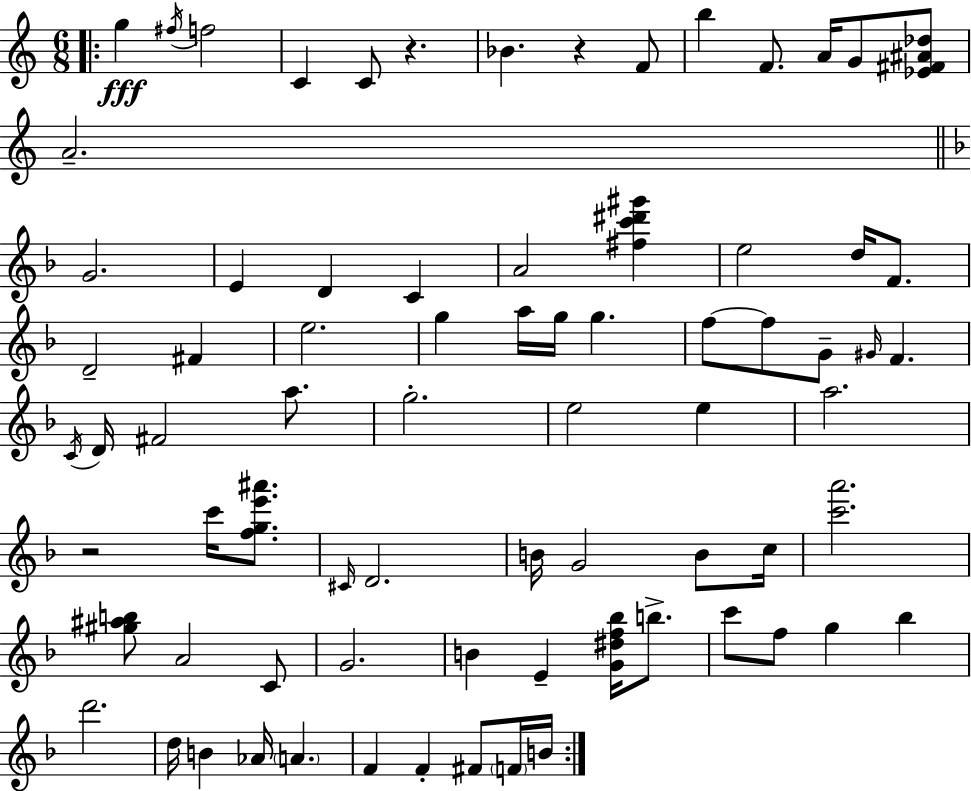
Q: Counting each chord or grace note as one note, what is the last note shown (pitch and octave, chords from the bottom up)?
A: B4